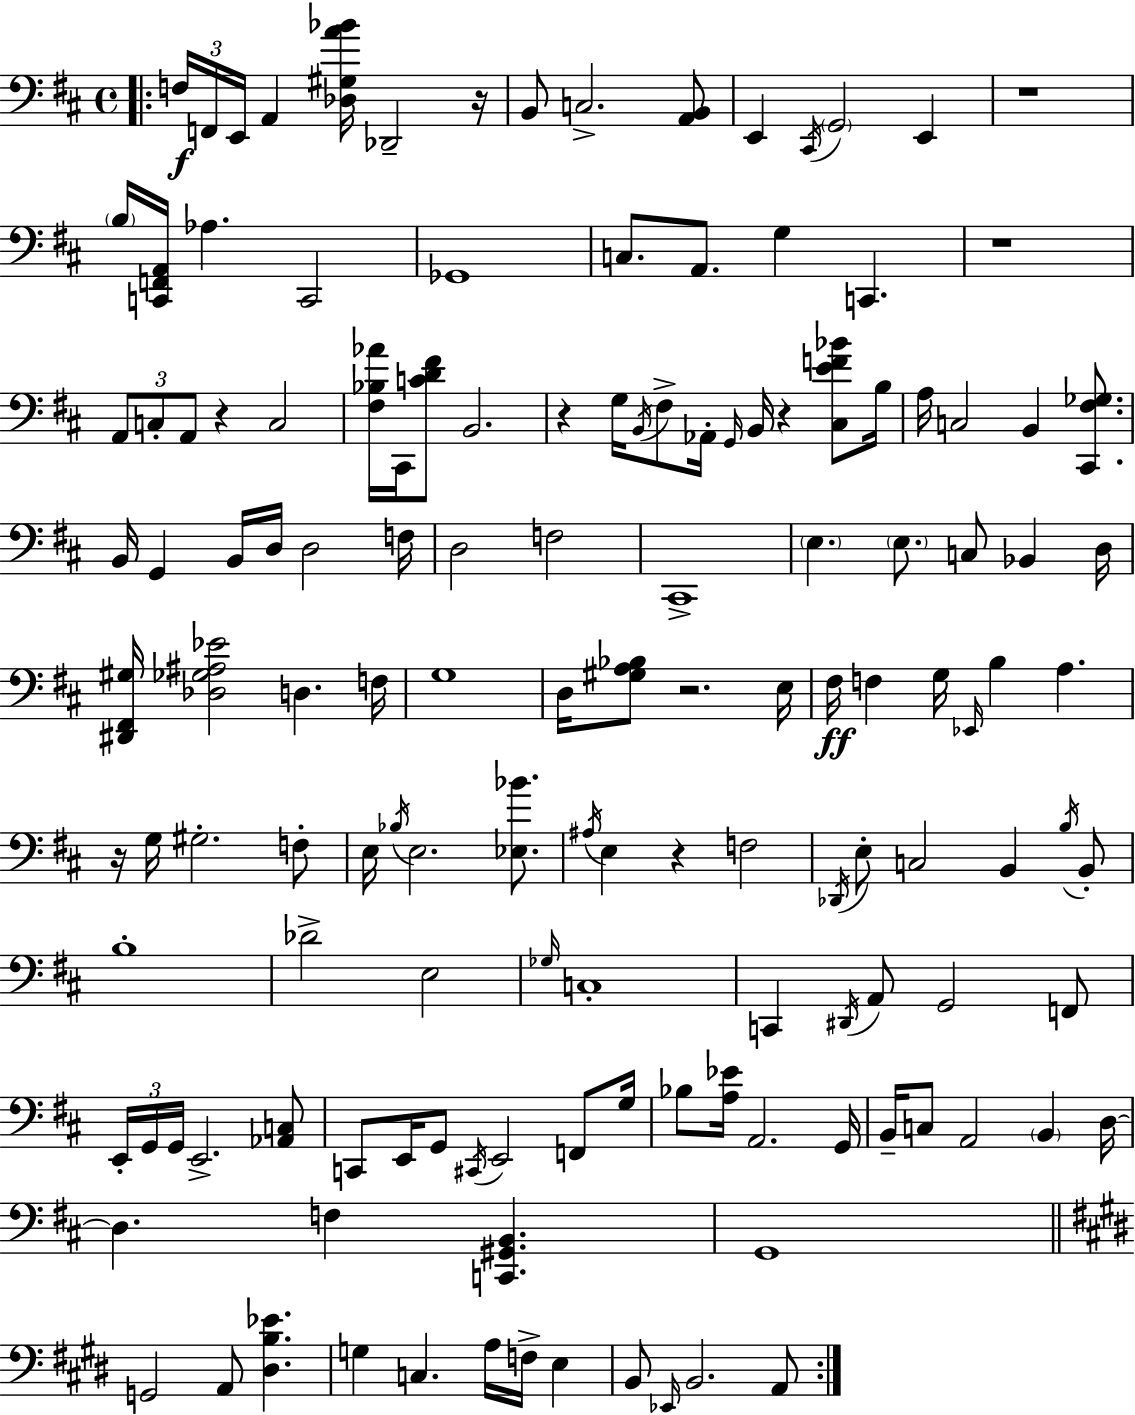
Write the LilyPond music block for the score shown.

{
  \clef bass
  \time 4/4
  \defaultTimeSignature
  \key d \major
  \repeat volta 2 { \bar ".|:" \tuplet 3/2 { f16\f f,16 e,16 } a,4 <des gis a' bes'>16 des,2-- r16 | b,8 c2.-> <a, b,>8 | e,4 \acciaccatura { cis,16 } \parenthesize g,2 e,4 | r1 | \break \parenthesize b16 <c, f, a,>16 aes4. c,2 | ges,1 | c8. a,8. g4 c,4. | r1 | \break \tuplet 3/2 { a,8 c8-. a,8 } r4 c2 | <fis bes aes'>16 cis,16 <c' d' fis'>8 b,2. | r4 g16 \acciaccatura { b,16 } fis8-> aes,16-. \grace { g,16 } b,16 r4 <cis e' f' bes'>8 b16 | a16 c2 b,4 <cis, fis ges>8. | \break b,16 g,4 b,16 d16 d2 f16 | d2 f2 | cis,1-> | \parenthesize e4. \parenthesize e8. c8 bes,4 d16 | \break <dis, fis, gis>16 <des ges ais ees'>2 d4. f16 | g1 | d16 <gis a bes>8 r2. e16 | fis16\ff f4 g16 \grace { ees,16 } b4 a4. | \break r16 g16 gis2.-. f8-. | e16 \acciaccatura { bes16 } e2. <ees bes'>8. | \acciaccatura { ais16 } e4 r4 f2 | \acciaccatura { des,16 } e8-. c2 b,4 \acciaccatura { b16 } b,8-. | \break b1-. | des'2-> e2 | \grace { ges16 } c1-. | c,4 \acciaccatura { dis,16 } a,8 g,2 f,8 | \break \tuplet 3/2 { e,16-. g,16 g,16 } e,2.-> <aes, c>8 | c,8 e,16 g,8 \acciaccatura { cis,16 } e,2 f,8 g16 | bes8 <a ees'>16 a,2. g,16 | b,16-- c8 a,2 \parenthesize b,4 d16~ | \break d4. f4 <c, gis, b,>4. | g,1 | \bar "||" \break \key e \major g,2 a,8 <dis b ees'>4. | g4 c4. a16 f16-> e4 | b,8 \grace { ees,16 } b,2. a,8 | }
}